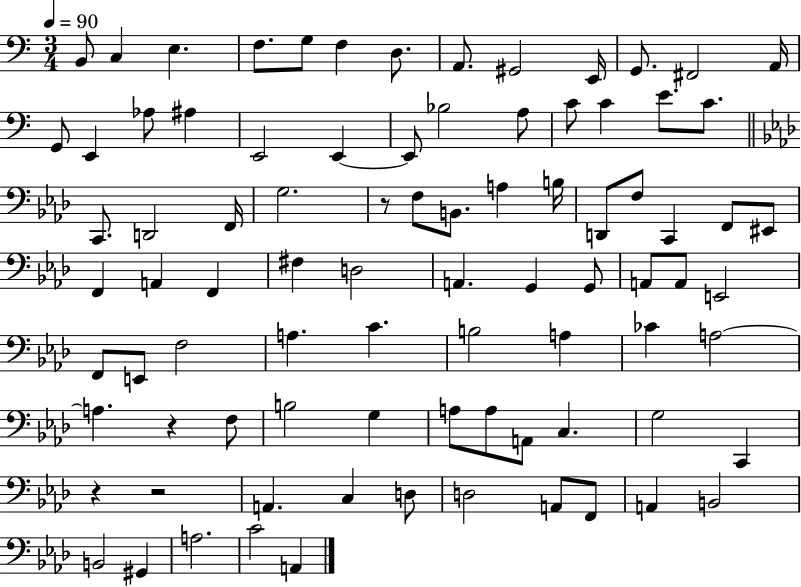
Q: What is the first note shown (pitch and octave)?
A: B2